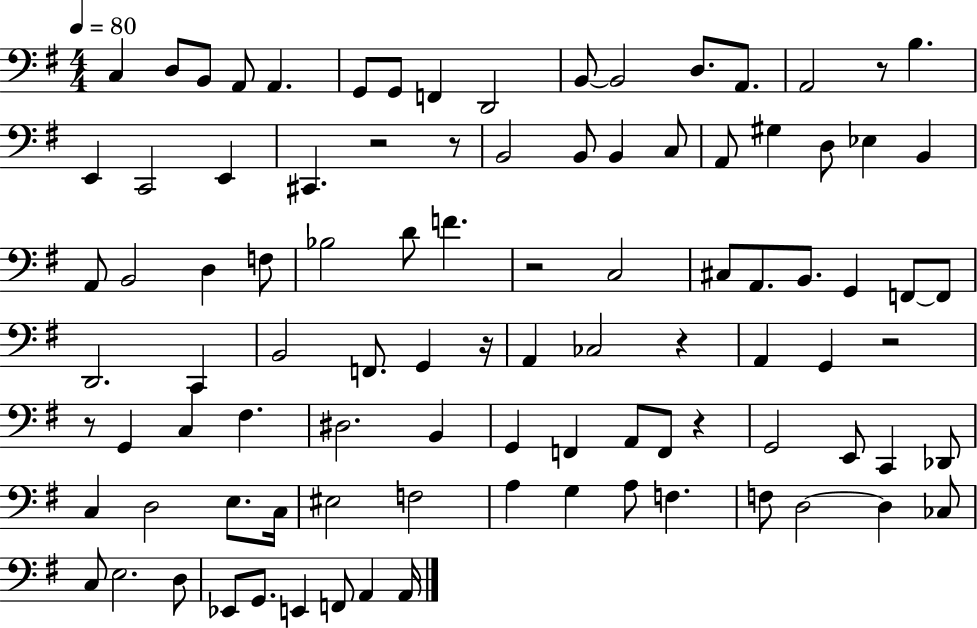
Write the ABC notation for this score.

X:1
T:
M:4/4
L:1/8
Q:1/4=80
K:G clef=bass
C,2 D, B,, A,, A,,3 | G,, G,, =F,,2 D,,4 | B,,- B,,4 D,3/2 A,,3/2 | A,,4 z B,3 |
E,,2 C,,4 E,,2 | ^C,,3 z4 z | B,,4 B,, B,,2 C, | A,, ^G,2 D, _E,2 B,,2 |
A,, B,,4 D,2 =F, | _B,4 D =F3 | z4 C,4 | ^C, A,,3/2 B,,3/2 G,,2 =F,,- =F,, |
D,,6 C,,2 | B,,4 =F,,3/2 G,,2 z/2 | A,,2 _C,4 z2 | A,,2 G,,2 z4 |
z G,,2 C,2 F,3 | ^D,6 B,,2 | G,,2 =F,,2 A,, =F,, z2 | G,,4 E,, C,,2 _D,, |
C,2 D,4 E,3/2 C,/2 | ^E,4 =F,4 | A,2 G,2 A, =F,3 | =F, D,4- D,2 _C, |
C, E,6 D, | _E,, G,,3/2 =E,,2 =F,, A,,2 A,,/2 |]